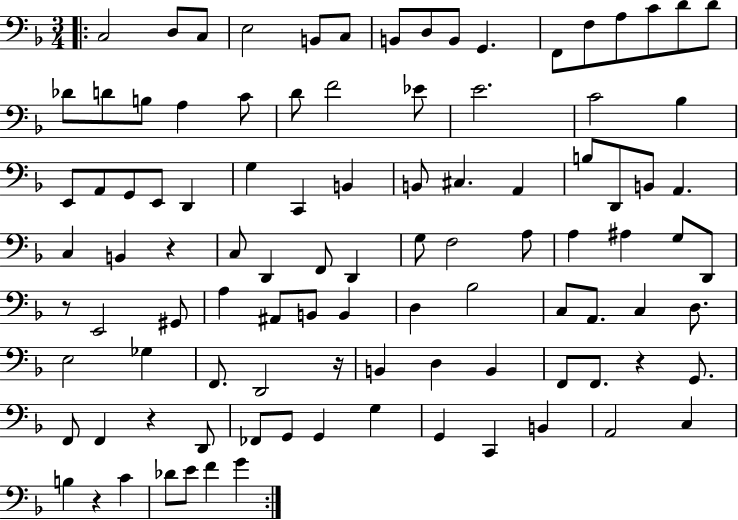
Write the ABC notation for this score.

X:1
T:
M:3/4
L:1/8
K:F clef=bass
|: C,4 D, C, | E,4 =B,, C, | =B,, D, =B,, G,,3 | F,, F, A, C D D |
_D =D =B, A,2 C | D F4 _E | E6 | C4 B,2 |
E,, A,, G,, E,, D,,2 | G,2 C,,2 =B,,2 | =B,, ^C,3 A,,2 | =B, D,, =B,, A,,3 |
C,2 =B,,2 z2 | C, D,,2 F,, D,,2 | G, F,4 A, | A,2 ^A,2 G, D,, |
z E,,4 ^G,, | A,2 ^A,, =B,, =B,,2 | D,2 B,4 | C, A,,3/2 C,2 D,3/2 |
E,4 _G,2 | F,,3/2 D,,4 z/2 | =B,,2 D,2 =B,,2 | F,, F,,3/2 z2 G,,3/2 |
F,, F,,2 z2 D,, | _F,, G,, G,,2 G,2 | G,,2 C,,2 =B,,2 | A,,4 C,2 |
=B,2 z2 C2 | _D E F2 G2 :|